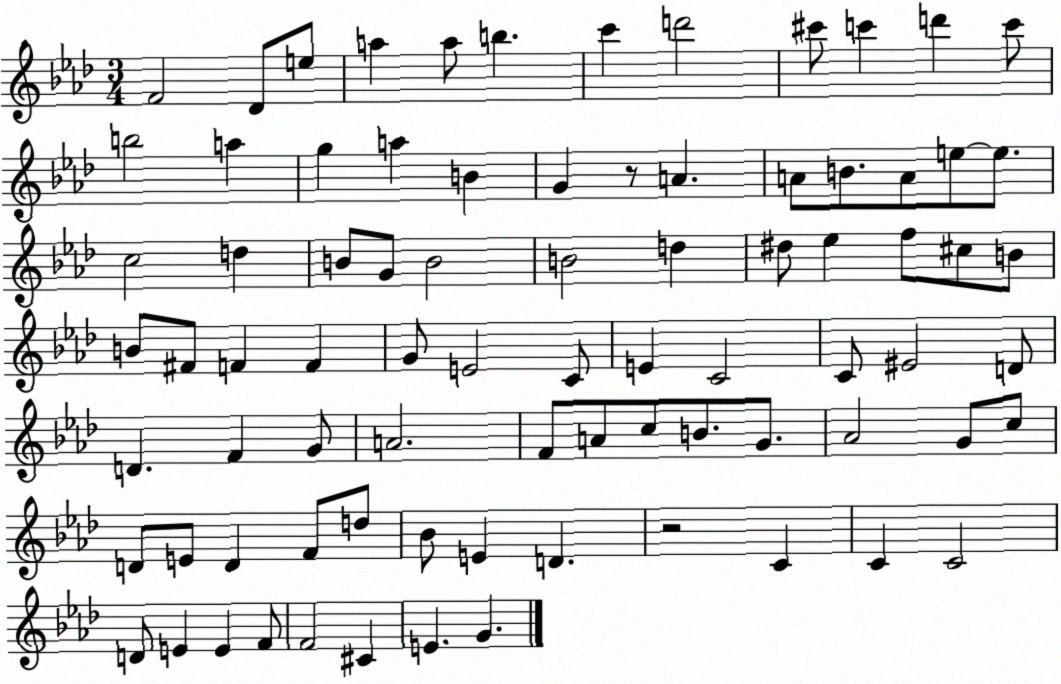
X:1
T:
M:3/4
L:1/8
K:Ab
F4 D =e | =a2 =a =b3 | c'2 =d'4 | ^c' =c'2 =d'2 =c' |
=b4 =a2 | g2 =a2 =B2 | G2 z =A3 | =A =B3/2 =A =e- =e3/2 |
c4 =d2 | =B G =B4 | =B4 =d2 | ^d e2 f ^c =B |
=B ^F =F2 =F2 | G =E4 C | =E2 C4 | C ^E4 =D |
=D3 F2 G | =A6 | F =A c =B3/2 G3/2 | A4 G c |
=D =E =D2 F =d | B =E2 =D3 | z4 C2 | C2 C4 |
=D =E2 =E2 F | F4 ^C2 | =E3 G3 |]